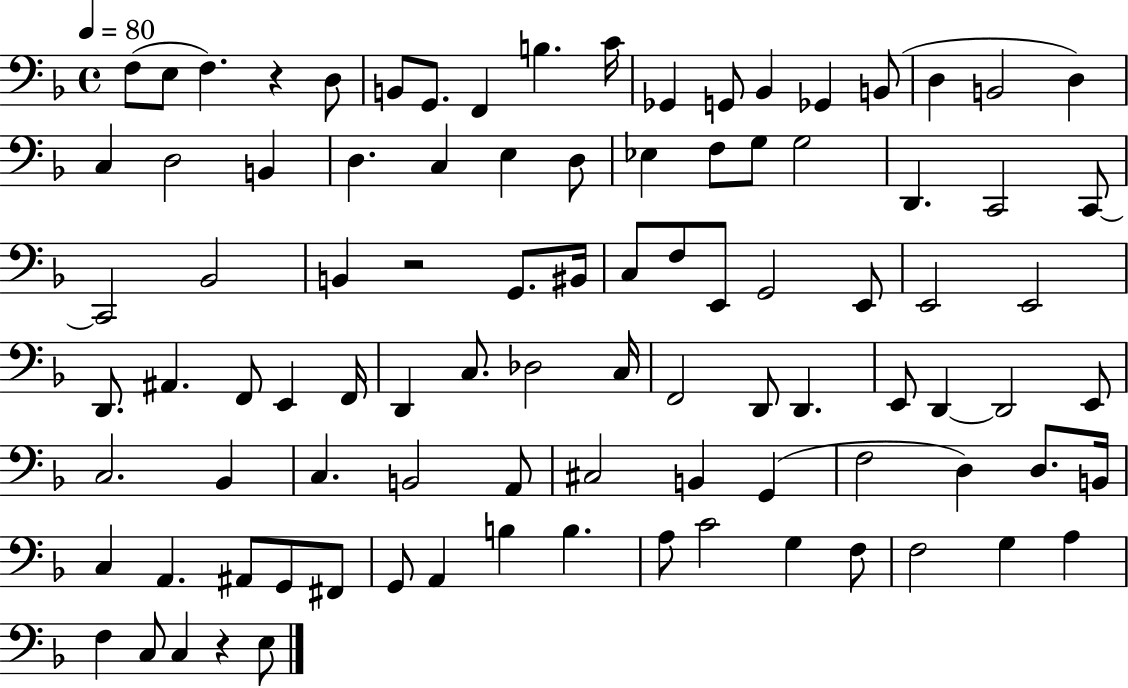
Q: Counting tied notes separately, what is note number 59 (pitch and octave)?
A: E2